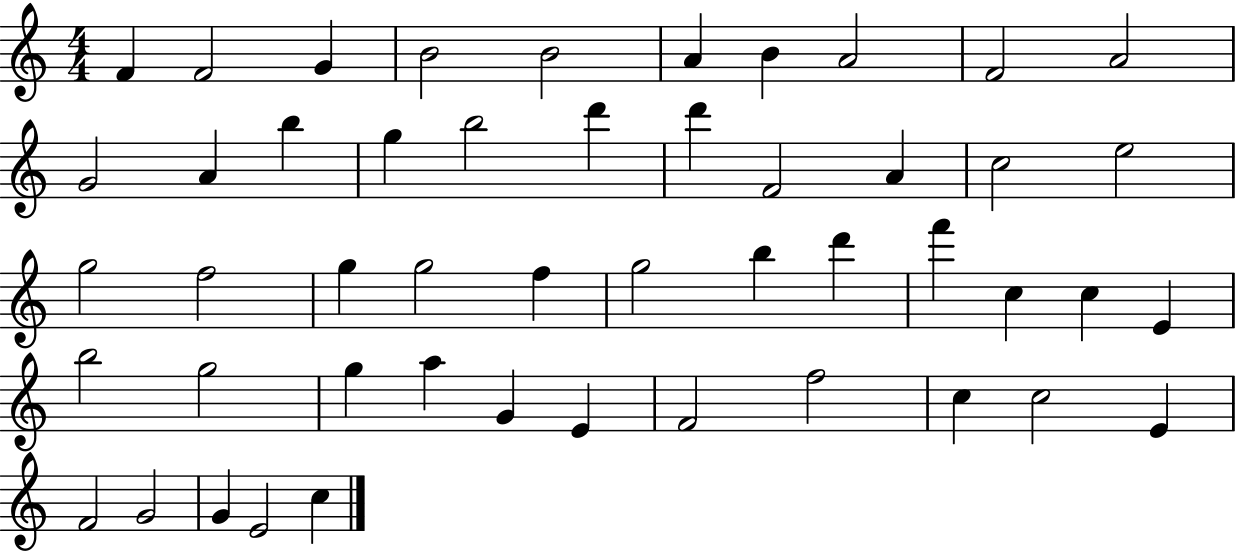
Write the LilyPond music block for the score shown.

{
  \clef treble
  \numericTimeSignature
  \time 4/4
  \key c \major
  f'4 f'2 g'4 | b'2 b'2 | a'4 b'4 a'2 | f'2 a'2 | \break g'2 a'4 b''4 | g''4 b''2 d'''4 | d'''4 f'2 a'4 | c''2 e''2 | \break g''2 f''2 | g''4 g''2 f''4 | g''2 b''4 d'''4 | f'''4 c''4 c''4 e'4 | \break b''2 g''2 | g''4 a''4 g'4 e'4 | f'2 f''2 | c''4 c''2 e'4 | \break f'2 g'2 | g'4 e'2 c''4 | \bar "|."
}